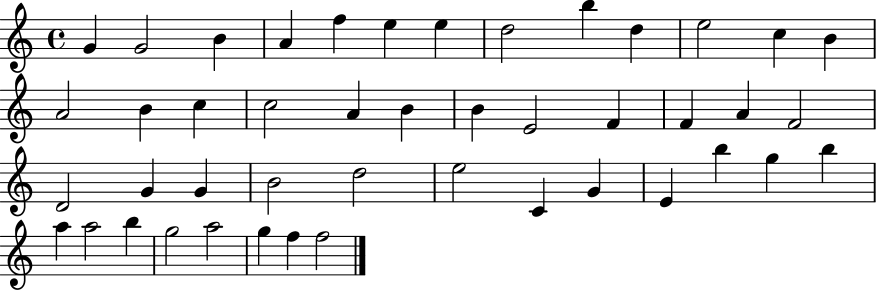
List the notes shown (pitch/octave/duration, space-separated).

G4/q G4/h B4/q A4/q F5/q E5/q E5/q D5/h B5/q D5/q E5/h C5/q B4/q A4/h B4/q C5/q C5/h A4/q B4/q B4/q E4/h F4/q F4/q A4/q F4/h D4/h G4/q G4/q B4/h D5/h E5/h C4/q G4/q E4/q B5/q G5/q B5/q A5/q A5/h B5/q G5/h A5/h G5/q F5/q F5/h